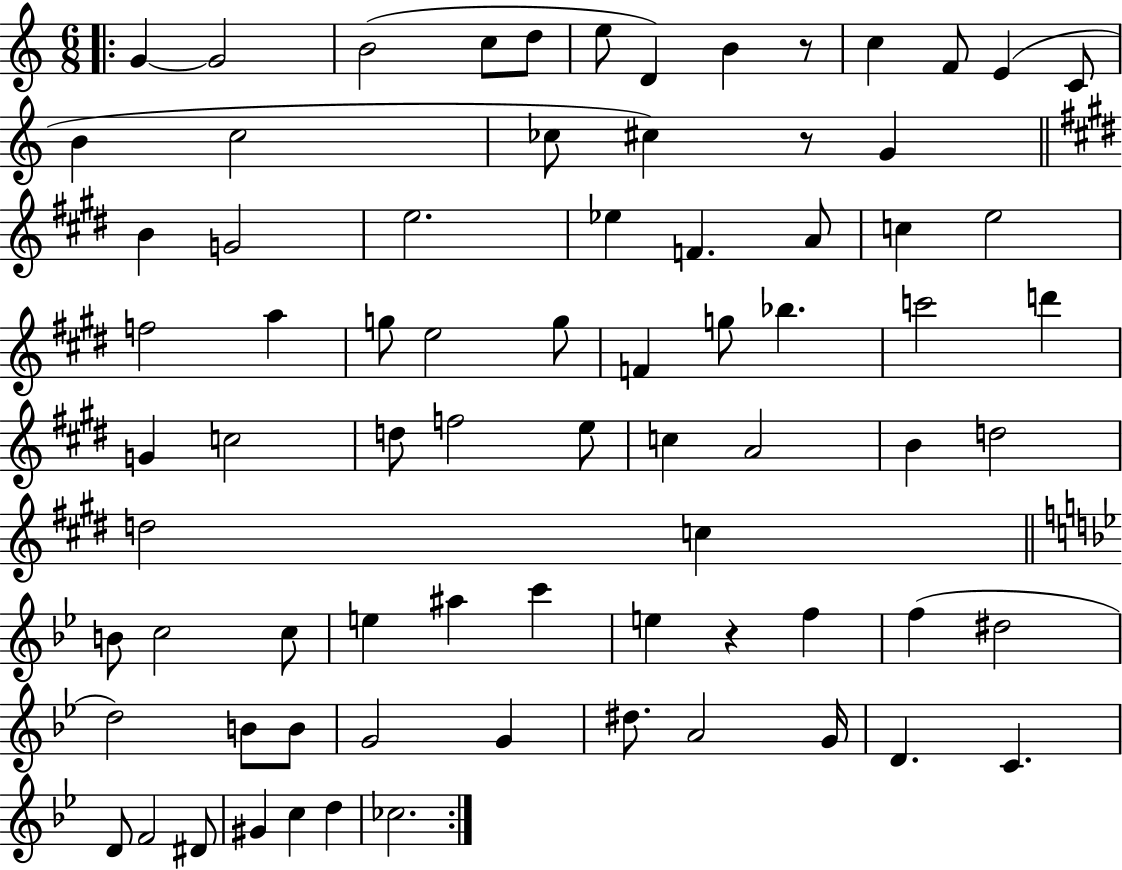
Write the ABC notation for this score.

X:1
T:
M:6/8
L:1/8
K:C
|: G2- G4 | (B4 c d | e D2) B2 z | c2 F (E2 C |
B2 c4 | _c ^c2) z G2 ||
K:E
B2 =G4 | e6 | _e2 =F3 A | =c2 e4 |
=f4 a2 | =g e4 =g | =F2 =g _b3 | =c'4 =d'2 |
=G2 =c4 | =d =f4 e | =c2 A4 | B2 =d4 |
=d4 =c2 ||
K:Bb
=B c4 c | =e2 ^a2 c'2 | =e2 z2 f2 | (f2 ^d4 |
d4) =B =B | G4 G2 | ^d3/2 A4 G/2 | D3 C3 |
D F4 ^D | ^G2 c2 d2 | _c6 :|